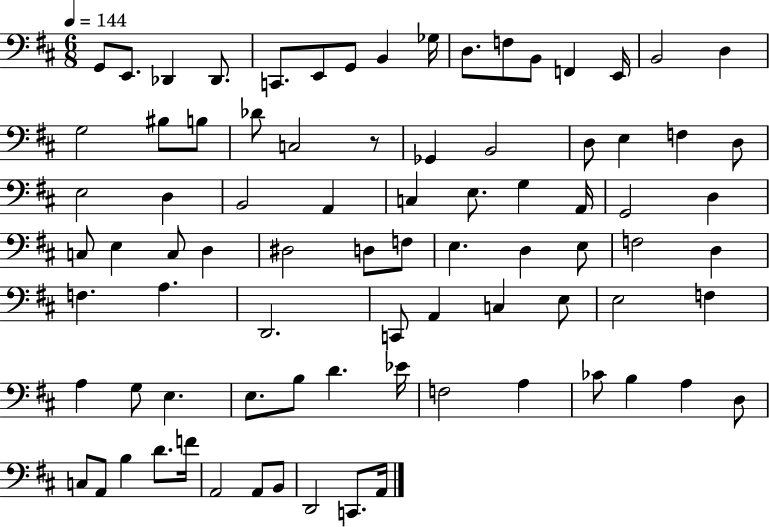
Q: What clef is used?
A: bass